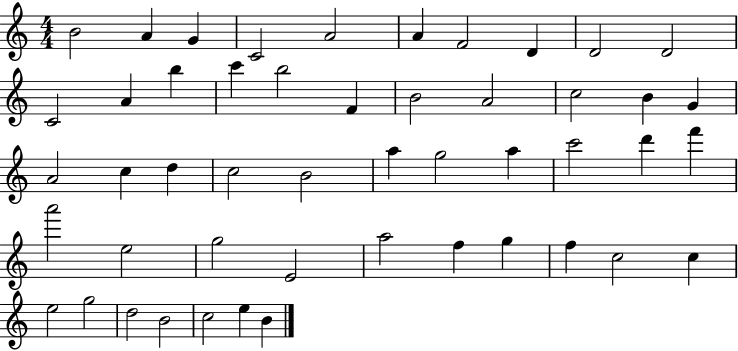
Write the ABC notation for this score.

X:1
T:
M:4/4
L:1/8
K:C
B4 A2 G2 | C4 A4 | A2 F4 D2 | D4 D4 |
C4 A2 b2 | c'2 b4 F2 | B4 A4 | c4 B2 G2 |
A4 c2 d2 | c4 B4 | a2 g4 a2 | c'4 d'2 f'2 |
a'4 e4 | g4 E4 | a4 f2 g2 | f2 c4 c2 |
e4 g4 | d4 B4 | c4 e2 B2 |]